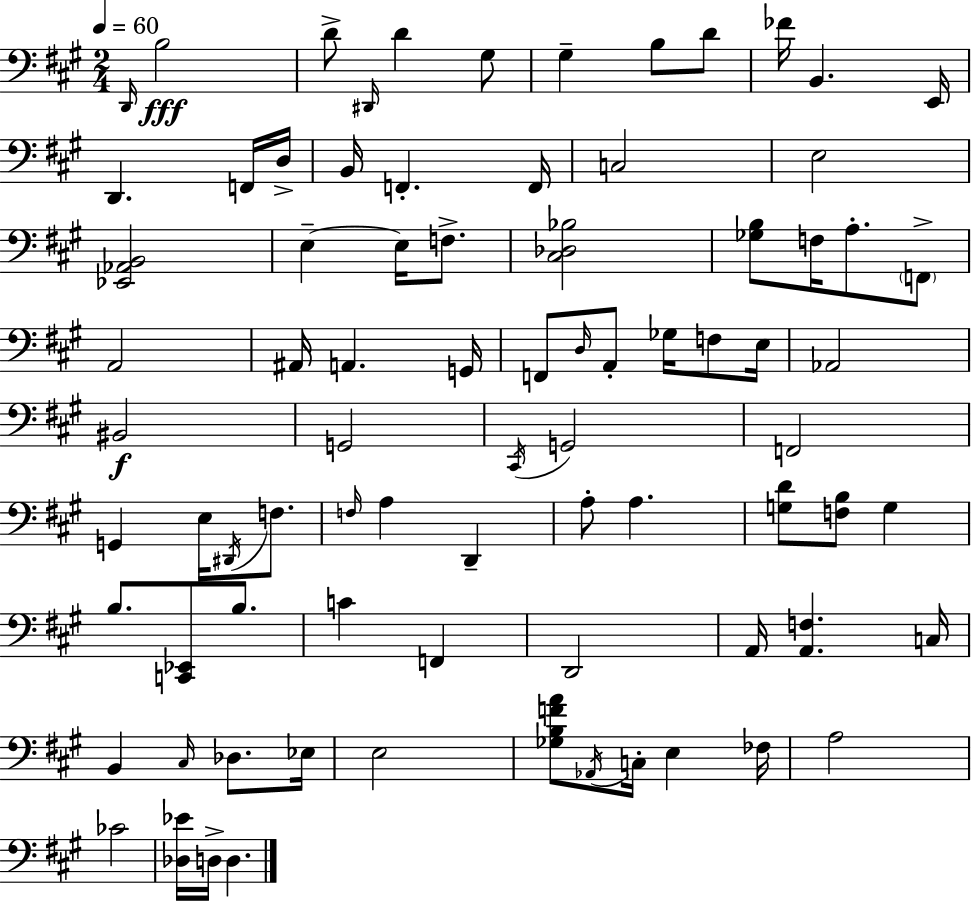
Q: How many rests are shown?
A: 0